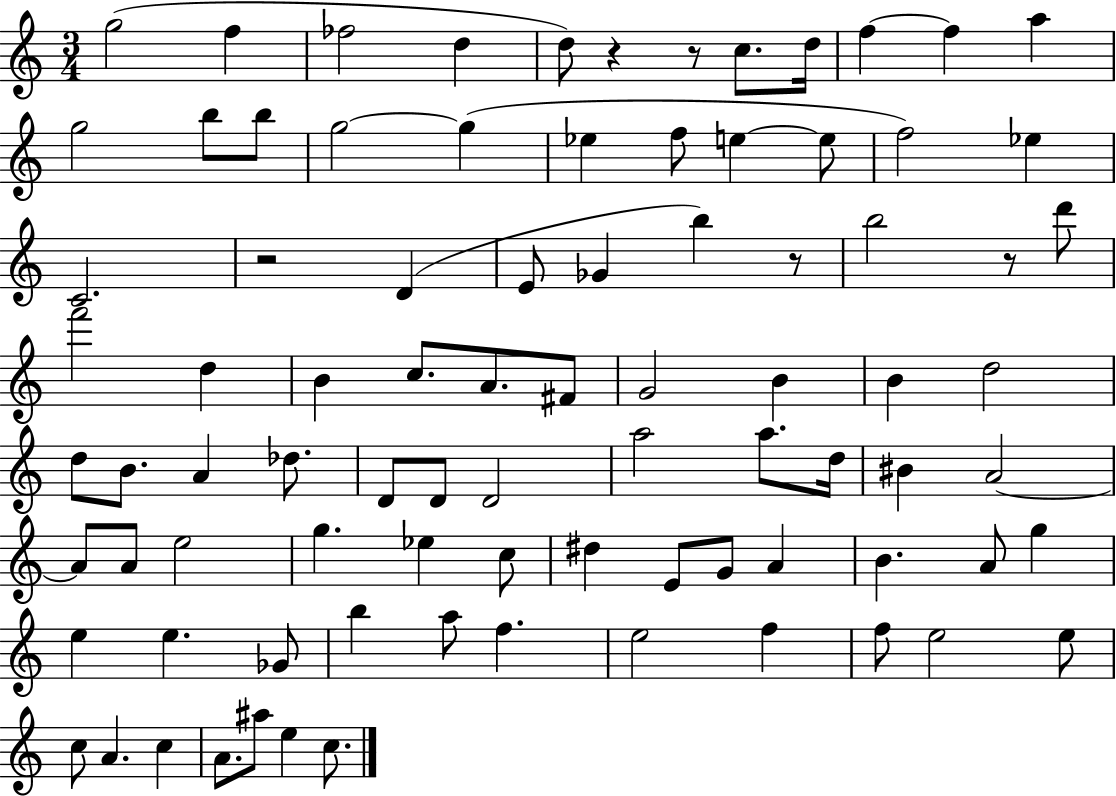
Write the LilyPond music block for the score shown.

{
  \clef treble
  \numericTimeSignature
  \time 3/4
  \key c \major
  g''2( f''4 | fes''2 d''4 | d''8) r4 r8 c''8. d''16 | f''4~ f''4 a''4 | \break g''2 b''8 b''8 | g''2~ g''4( | ees''4 f''8 e''4~ e''8 | f''2) ees''4 | \break c'2. | r2 d'4( | e'8 ges'4 b''4) r8 | b''2 r8 d'''8 | \break f'''2 d''4 | b'4 c''8. a'8. fis'8 | g'2 b'4 | b'4 d''2 | \break d''8 b'8. a'4 des''8. | d'8 d'8 d'2 | a''2 a''8. d''16 | bis'4 a'2~ | \break a'8 a'8 e''2 | g''4. ees''4 c''8 | dis''4 e'8 g'8 a'4 | b'4. a'8 g''4 | \break e''4 e''4. ges'8 | b''4 a''8 f''4. | e''2 f''4 | f''8 e''2 e''8 | \break c''8 a'4. c''4 | a'8. ais''8 e''4 c''8. | \bar "|."
}